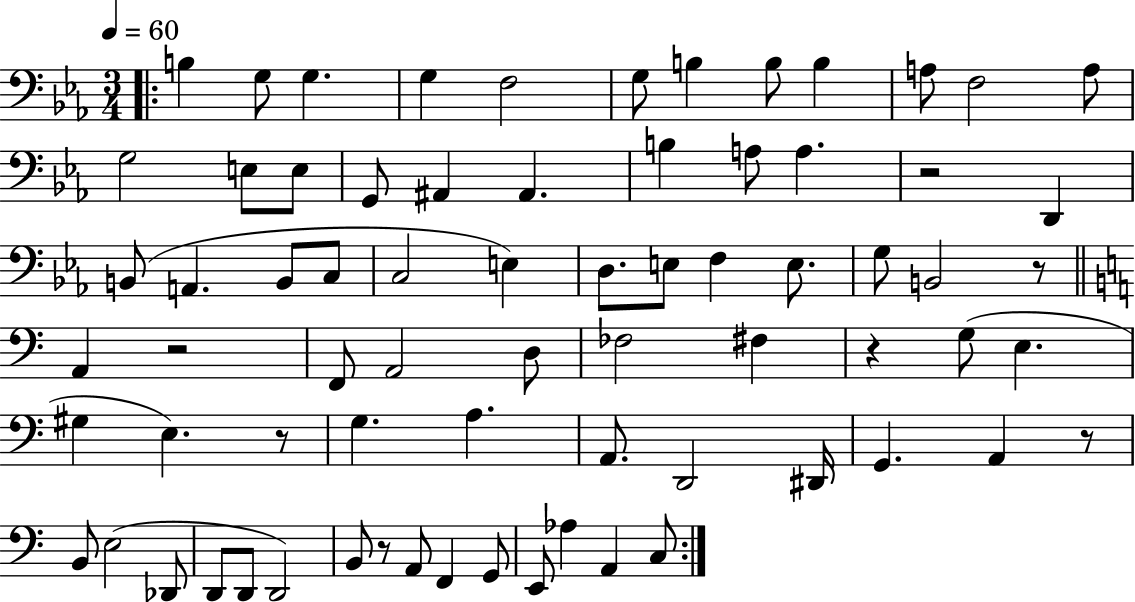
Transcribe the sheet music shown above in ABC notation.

X:1
T:
M:3/4
L:1/8
Q:1/4=60
K:Eb clef=bass
|: =B,2 G, G,3 | G,2 F,4 | G, =B,2 =B, =B,2 | =A, F,4 =A, |
G,4 =E, =E, | G,, ^A,,2 ^A,,3 | =B,2 =A, =A,3 | z4 D,,2 |
(=B,, =A,,3 =B,, C, | C,4 =E,2) | D,3/2 =E, F,2 =E,3/2 | G, =B,,4 z ||
K:C clef=bass
A,,2 z4 | F,, A,,4 D, | _F,4 ^F,2 | z2 (G, E,3 |
^G,2 E,3) z | G,3 A,3 | A,,3/2 D,,4 ^D,,/2 | G,,3 A,,2 z |
B,, (E,4 _D,, | D,, D,, D,,4) | B,, z A,, F,,2 G,, | E,, _A,2 =A,,2 C, :|